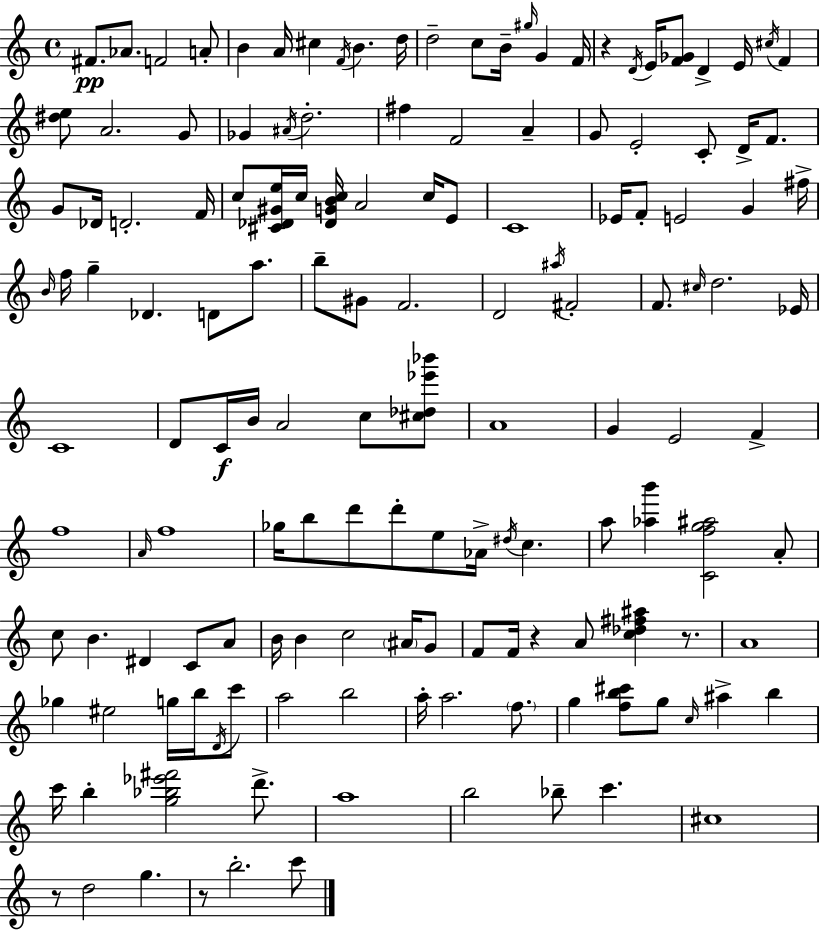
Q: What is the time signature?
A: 4/4